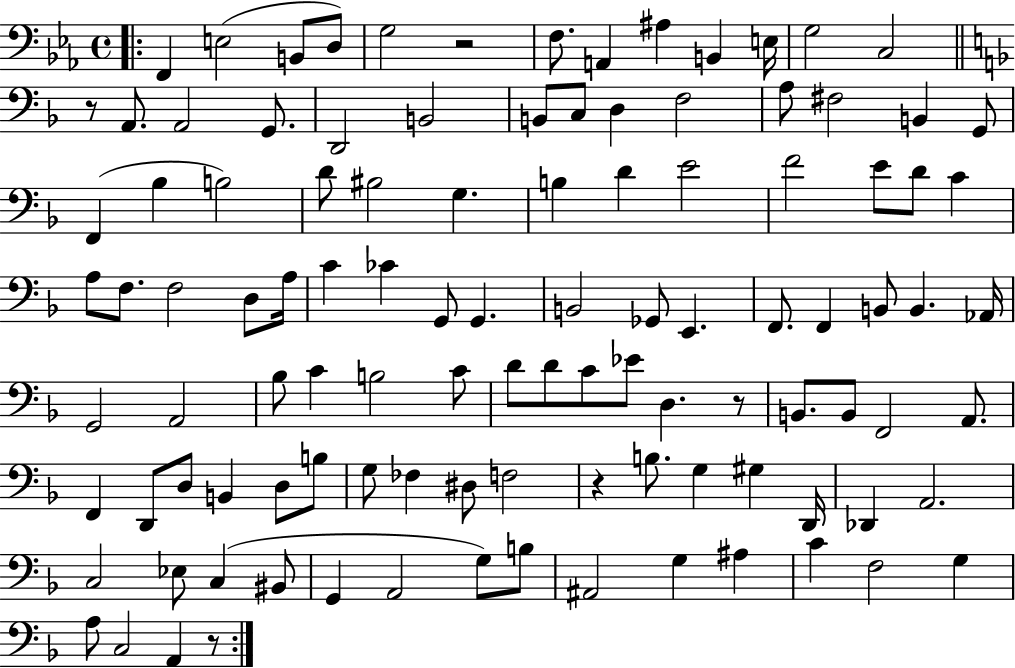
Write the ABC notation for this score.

X:1
T:
M:C
L:1/8
K:Eb clef=bass
|: F,,2 (=E,4 =B,, D,) | G,4 z4 | F,3/2 =A,,2 ^A,2 =B,,2 =E,/2 | G,4 C,4 ||
K:Dm clef=bass
z A,,3/2 A,,4 G,,3/2 | D,,4 =B,,4 | =B,, C, D,2 F,4 | A, ^F,4 =B,,2 G,, |
(F,,2 B,2 =B,4) | D ^B,4 G,3 | =B,2 D2 E4 | F4 E D C2 |
A, F,3/2 F,4 D, A,/2 | C2 _C2 G,, G,,3 | =B,,4 _G,, E,,3 | F,,3/2 F,,2 =B,, =B,,3 _A,,/2 |
G,,4 A,,4 | B, C2 =B,4 C | D D C _E D,3 z | =B,,3/2 =B,, F,,4 A,,3/2 |
F,,2 D,, D, =B,,2 D, =B, | G, _F,2 ^D, =F,4 | z2 =B,3/2 G,2 ^G,2 D,,/2 | _D,,2 A,,6 |
C,4 _E, (C,2 ^B,, | G,,2 A,,4 G,) =B, | ^A,,4 G,2 ^A,2 | C2 F,4 G,2 |
A, C,4 A,,2 z :|